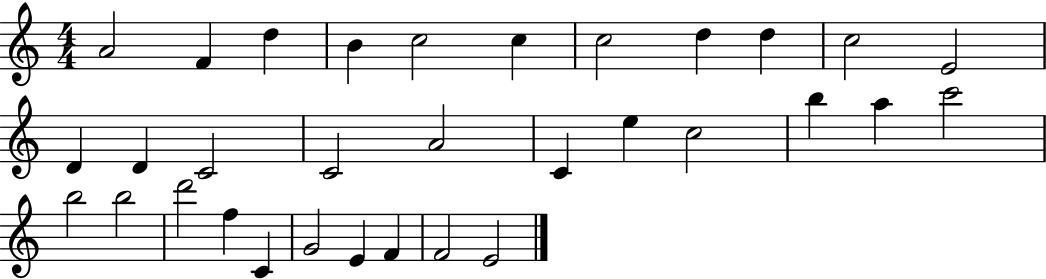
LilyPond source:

{
  \clef treble
  \numericTimeSignature
  \time 4/4
  \key c \major
  a'2 f'4 d''4 | b'4 c''2 c''4 | c''2 d''4 d''4 | c''2 e'2 | \break d'4 d'4 c'2 | c'2 a'2 | c'4 e''4 c''2 | b''4 a''4 c'''2 | \break b''2 b''2 | d'''2 f''4 c'4 | g'2 e'4 f'4 | f'2 e'2 | \break \bar "|."
}